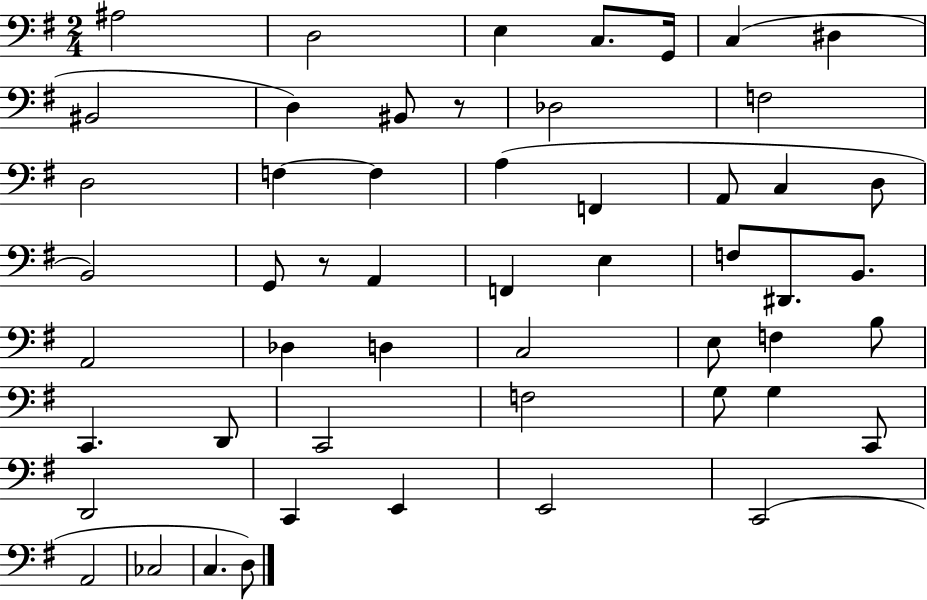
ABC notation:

X:1
T:
M:2/4
L:1/8
K:G clef=bass
^A,4 | D,4 | E,2 C,3/2 G,,/2 | (C,2 ^D,2 |
^B,,4 | D,2) ^B,, z | _D,4 | =F,4 |
D,4 | =F,2- =F,2 | (A,2 =F,,2 | A,, C,2 D, |
B,,4) | G,, z A,,2 | =F,,2 E,2 | =F, ^D,,3/2 B,,3/2 |
A,,4 | _D,2 =D,2 | C,4 | E, =F,2 B, |
C,,3 D,, | C,,4 | =F,4 | G, G,2 C,, |
D,,4 | C,,2 E,,2 | E,,4 | (C,,4 |
A,,4 | _C,4 | C,3 D,) |]